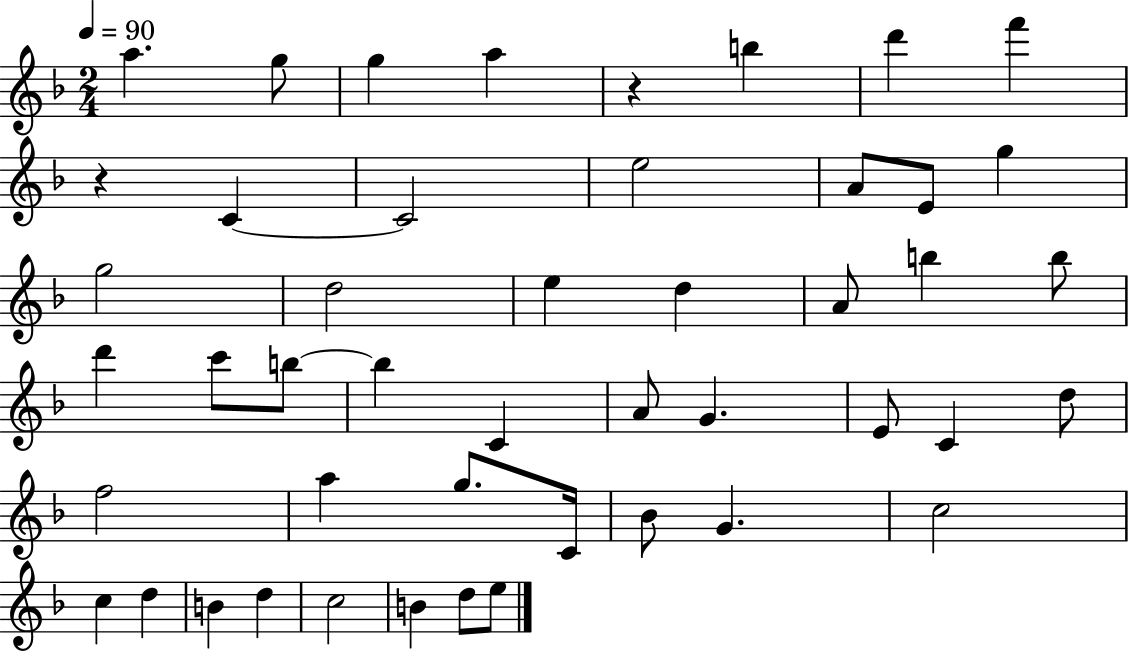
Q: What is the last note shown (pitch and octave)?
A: E5